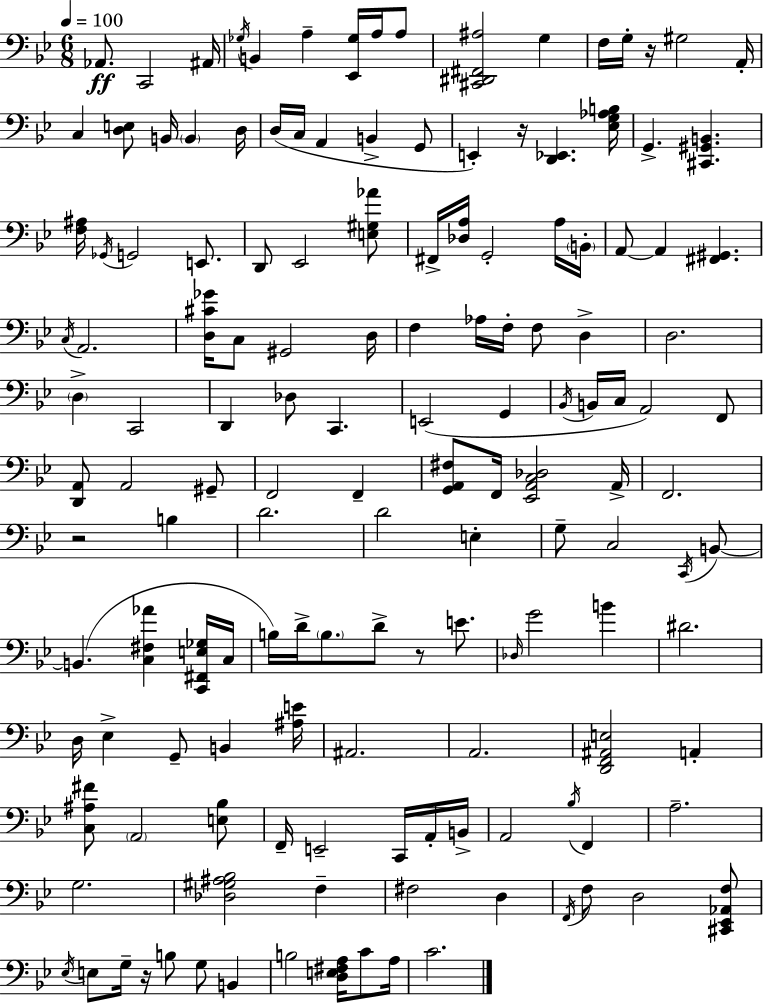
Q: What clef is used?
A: bass